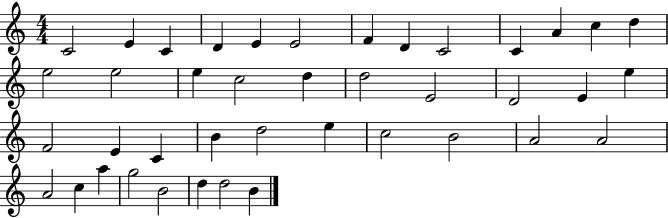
{
  \clef treble
  \numericTimeSignature
  \time 4/4
  \key c \major
  c'2 e'4 c'4 | d'4 e'4 e'2 | f'4 d'4 c'2 | c'4 a'4 c''4 d''4 | \break e''2 e''2 | e''4 c''2 d''4 | d''2 e'2 | d'2 e'4 e''4 | \break f'2 e'4 c'4 | b'4 d''2 e''4 | c''2 b'2 | a'2 a'2 | \break a'2 c''4 a''4 | g''2 b'2 | d''4 d''2 b'4 | \bar "|."
}